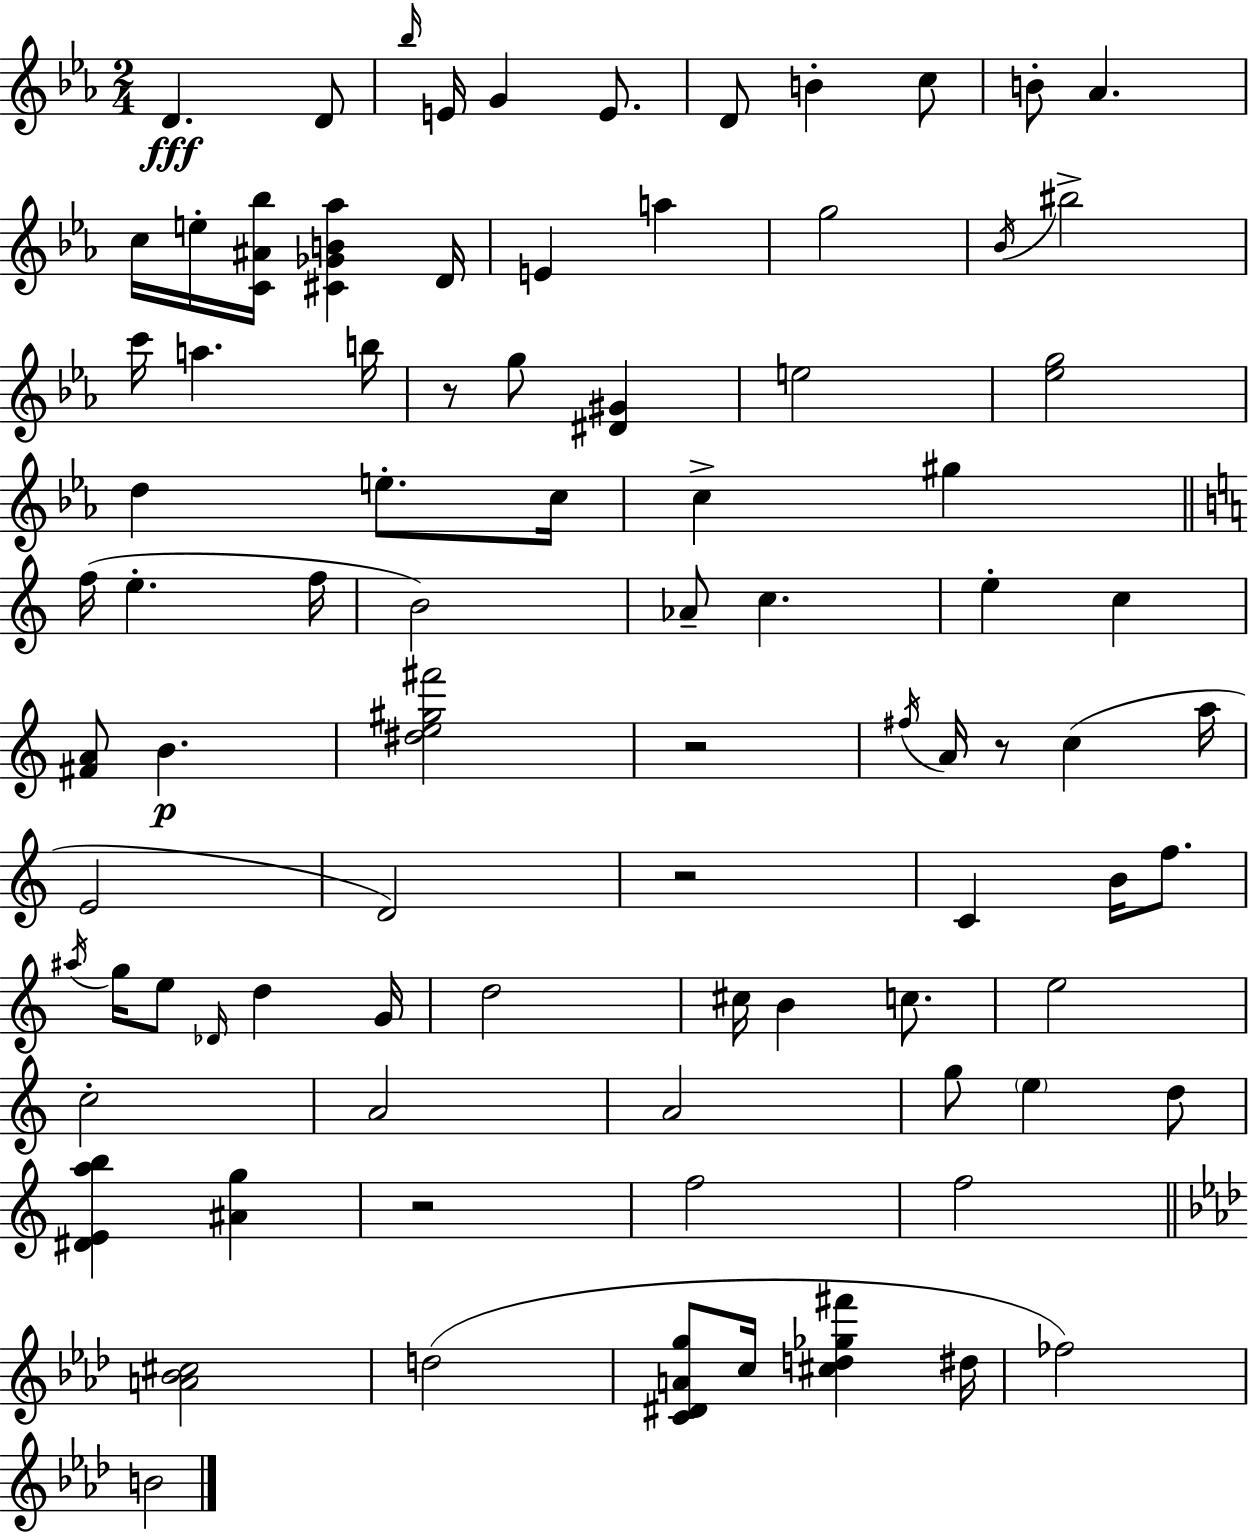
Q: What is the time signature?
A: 2/4